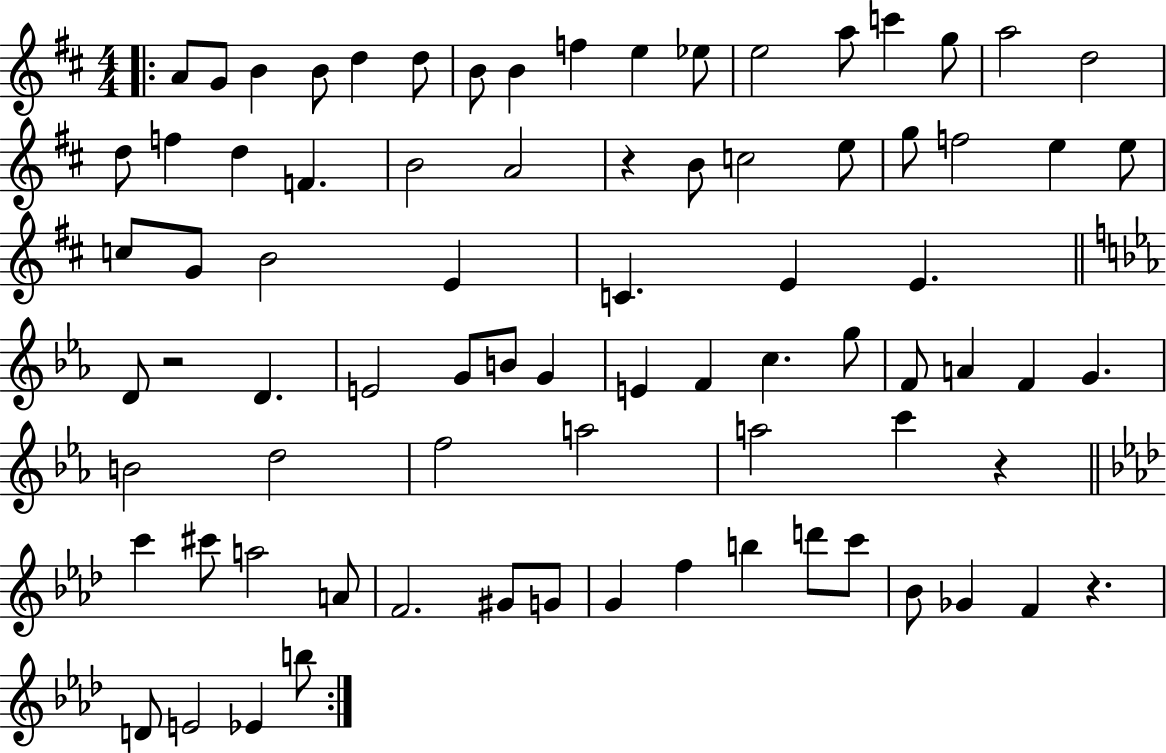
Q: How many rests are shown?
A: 4